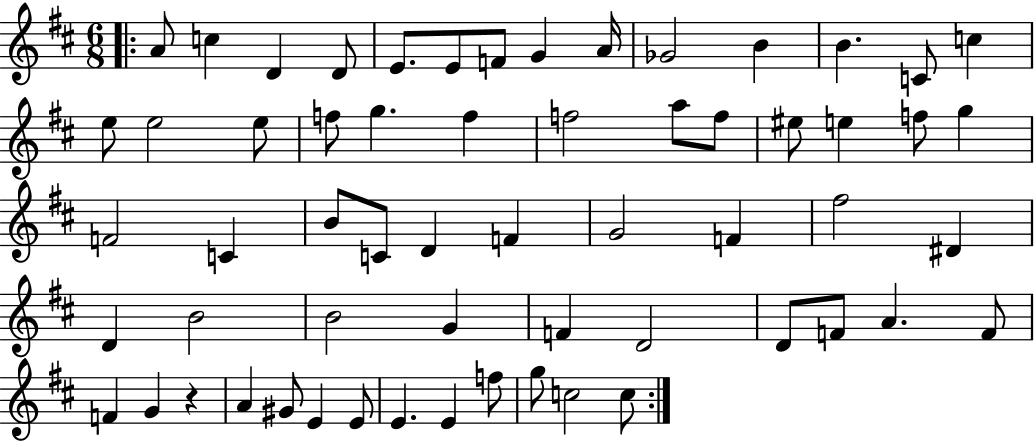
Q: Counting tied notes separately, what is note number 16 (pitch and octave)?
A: E5